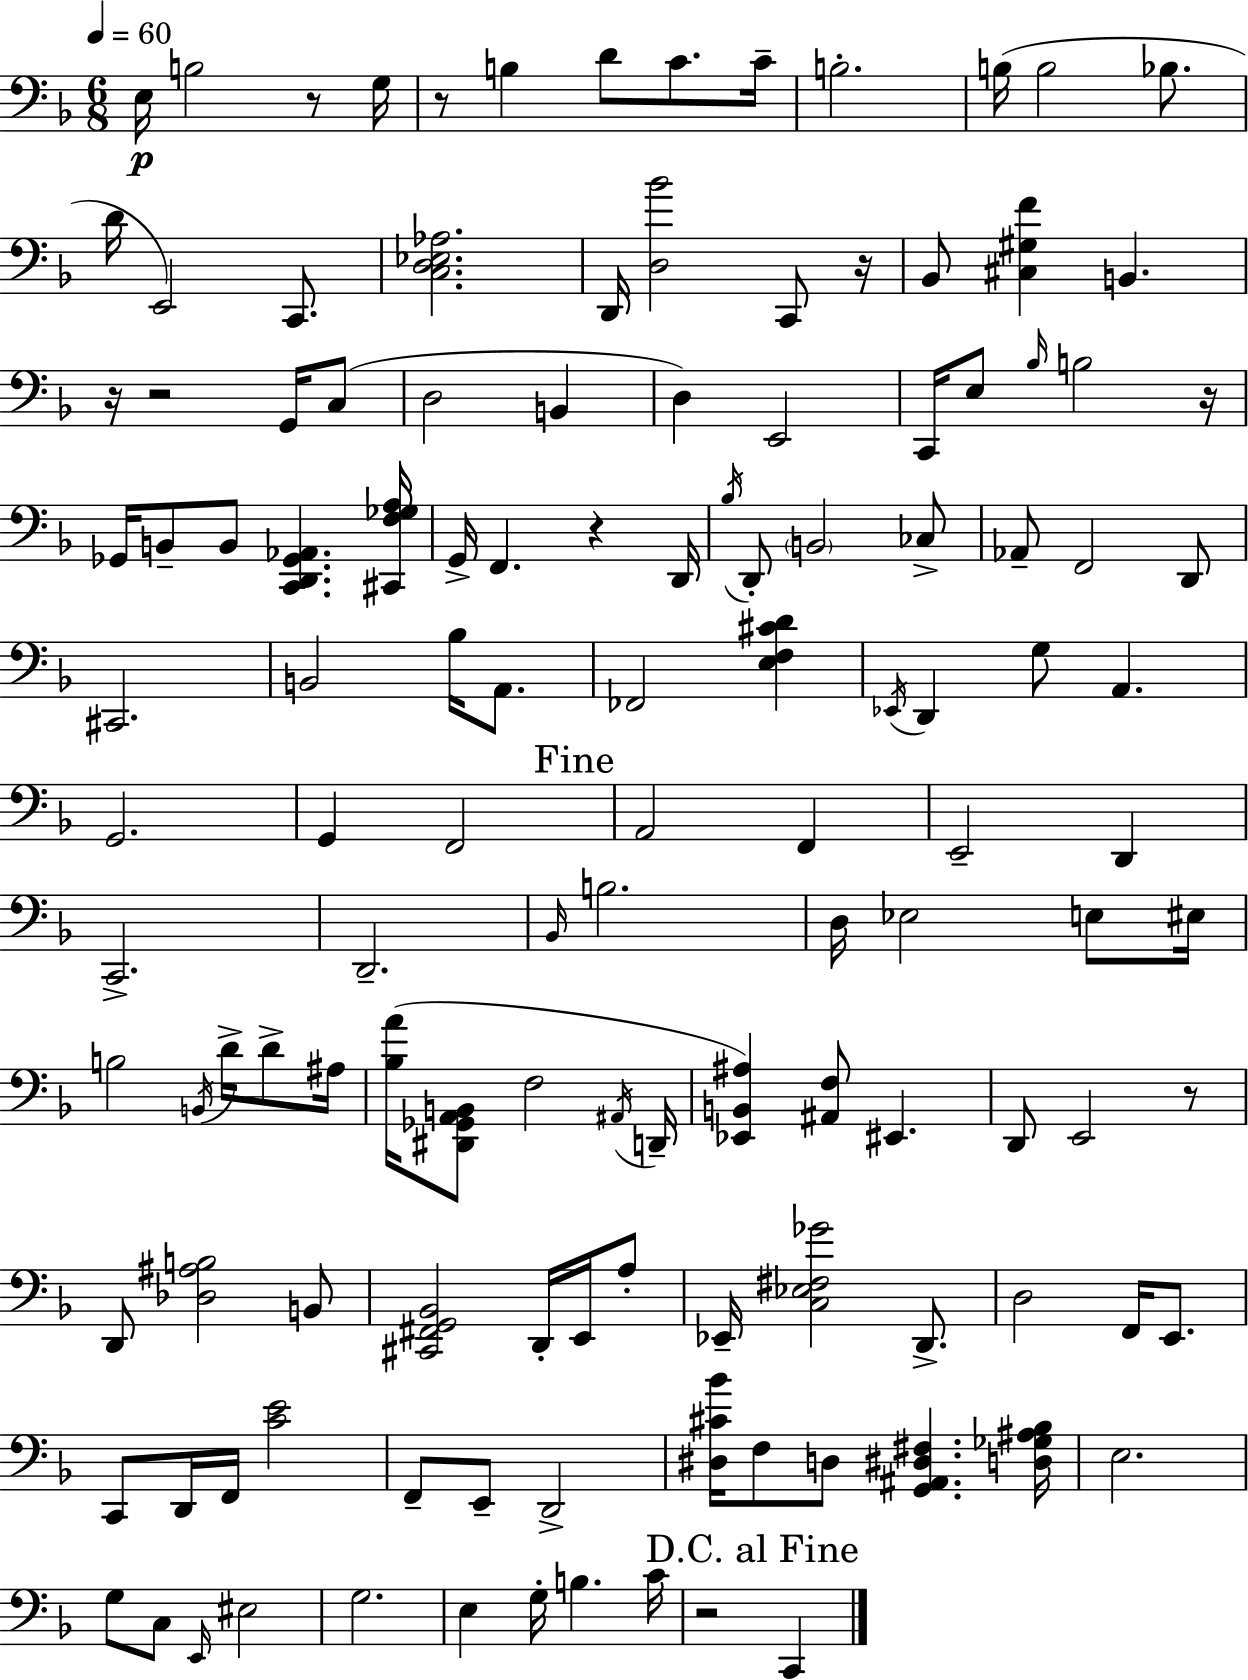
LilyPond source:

{
  \clef bass
  \numericTimeSignature
  \time 6/8
  \key f \major
  \tempo 4 = 60
  e16\p b2 r8 g16 | r8 b4 d'8 c'8. c'16-- | b2.-. | b16( b2 bes8. | \break d'16 e,2) c,8. | <c d ees aes>2. | d,16 <d bes'>2 c,8 r16 | bes,8 <cis gis f'>4 b,4. | \break r16 r2 g,16 c8( | d2 b,4 | d4) e,2 | c,16 e8 \grace { bes16 } b2 r16 | \break ges,16 b,8-- b,8 <c, d, ges, aes,>4. <cis, f ges a>16 | g,16-> f,4. r4 d,16 | \acciaccatura { bes16 } d,8-. \parenthesize b,2 ces8-> | aes,8-- f,2 d,8 | \break cis,2. | b,2 bes16 a,8. | fes,2 <e f cis' d'>4 | \acciaccatura { ees,16 } d,4 g8 a,4. | \break g,2. | g,4 f,2 | \once \override Score.RehearsalMark.break-visibility = #begin-of-line-invisible \once \override Score.RehearsalMark.self-alignment-X = #RIGHT \mark "Fine" a,2 f,4 | e,2-- d,4 | \break c,2.-> | d,2.-- | \grace { bes,16 } b2. | d16 ees2 e8 eis16 | \break b2 \acciaccatura { b,16 } d'16-> d'8-> ais16 | <bes a'>16( <dis, ges, a, b,>8 f2 \acciaccatura { ais,16 } d,16-- | <ees, b, ais>4) <ais, f>8 eis,4. | d,8 e,2 r8 | \break d,8 <des ais b>2 b,8 | <cis, fis, g, bes,>2 d,16-. e,16 a8-. | ees,16-- <c ees fis ges'>2 d,8.-> | d2 f,16 e,8. | \break c,8 d,16 f,16 <c' e'>2 | f,8-- e,8-- d,2-> | <dis cis' bes'>16 f8 d8 <g, ais, dis fis>4. <d ges ais bes>16 | e2. | \break g8 c8 \grace { e,16 } eis2 | g2. | e4 g16-. b4. c'16 | r2 c,4 | \break \once \override Score.RehearsalMark.break-visibility = #begin-of-line-invisible \once \override Score.RehearsalMark.self-alignment-X = #RIGHT \mark "D.C. al Fine" \bar "|."
}